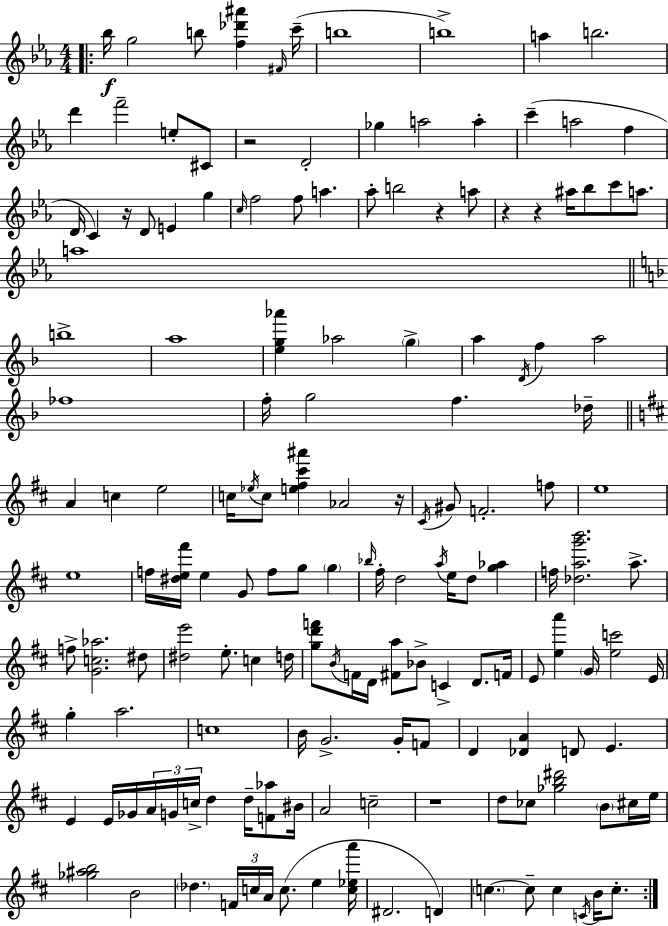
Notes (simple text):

Bb5/s G5/h B5/e [F5,Db6,A#6]/q {F#4/s} C6/s B5/w B5/w A5/q B5/h. D6/q F6/h E5/e C#4/e R/h D4/h Gb5/q A5/h A5/q C6/q A5/h F5/q D4/s C4/q R/s D4/e E4/q G5/q {C5/s} F5/h F5/e A5/q. Ab5/e B5/h R/q A5/e R/q R/q A#5/s Bb5/e C6/e A5/e. A5/w B5/w A5/w [E5,G5,Ab6]/q Ab5/h G5/q A5/q {D4/s} F5/q A5/h Fb5/w F5/s G5/h F5/q. Db5/s A4/q C5/q E5/h C5/s {Eb5/s} C5/e [E5,F#5,C#6,A#6]/q Ab4/h R/s {C#4/s} G#4/e F4/h. F5/e E5/w E5/w F5/s [D#5,E5,F#6]/s E5/q G4/e F5/e G5/e G5/q {Bb5/s} F#5/s D5/h {A5/s} E5/s D5/e [G5,Ab5]/q F5/s [Db5,A5,G6,B6]/h. A5/e. F5/e [G4,C5,Ab5]/h. D#5/e [D#5,E6]/h E5/e. C5/q D5/s [G5,D6,F6]/e {B4/s} F4/s D4/s [F#4,A5]/e Bb4/e C4/q D4/e. F4/s E4/e [E5,A6]/q G4/s [E5,C6]/h E4/s G5/q A5/h. C5/w B4/s G4/h. G4/s F4/e D4/q [Db4,A4]/q D4/e E4/q. E4/q E4/s Gb4/s 3(A4/s G4/s C5/s) D5/q D5/s [F4,Ab5]/e B#4/s A4/h C5/h R/w D5/e Cb5/e [Gb5,B5,D#6]/h B4/e C#5/s E5/s [Gb5,A#5,B5]/h B4/h Db5/q. 3(F4/s C5/s A4/s) C5/e. E5/q [C5,Eb5,A6]/s D#4/h. D4/q C5/q. C5/e C5/q {C4/s} B4/s C5/e.